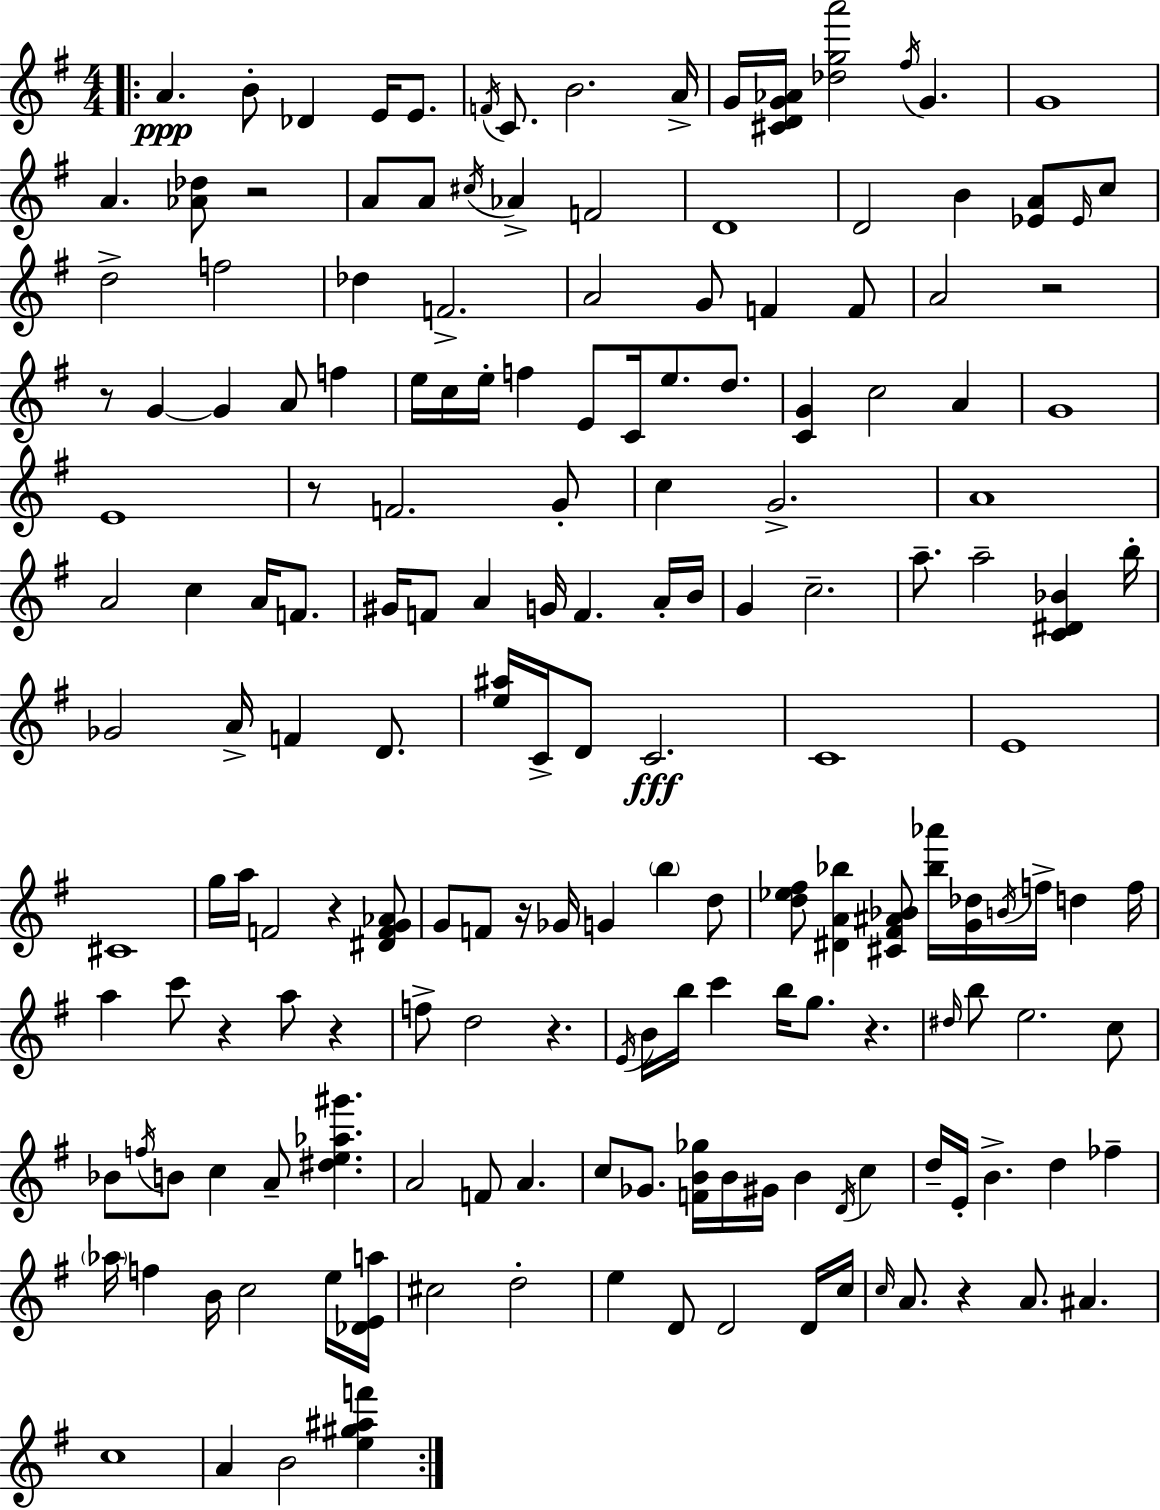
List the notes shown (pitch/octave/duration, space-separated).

A4/q. B4/e Db4/q E4/s E4/e. {F4/s} C4/e. B4/h. A4/s G4/s [C#4,D4,G4,Ab4]/s [Db5,G5,A6]/h {F#5/s} G4/q. G4/w A4/q. [Ab4,Db5]/e R/h A4/e A4/e {C#5/s} Ab4/q F4/h D4/w D4/h B4/q [Eb4,A4]/e {Eb4/s} C5/e D5/h F5/h Db5/q F4/h. A4/h G4/e F4/q F4/e A4/h R/h R/e G4/q G4/q A4/e F5/q E5/s C5/s E5/s F5/q E4/e C4/s E5/e. D5/e. [C4,G4]/q C5/h A4/q G4/w E4/w R/e F4/h. G4/e C5/q G4/h. A4/w A4/h C5/q A4/s F4/e. G#4/s F4/e A4/q G4/s F4/q. A4/s B4/s G4/q C5/h. A5/e. A5/h [C4,D#4,Bb4]/q B5/s Gb4/h A4/s F4/q D4/e. [E5,A#5]/s C4/s D4/e C4/h. C4/w E4/w C#4/w G5/s A5/s F4/h R/q [D#4,F4,G4,Ab4]/e G4/e F4/e R/s Gb4/s G4/q B5/q D5/e [D5,Eb5,F#5]/e [D#4,A4,Bb5]/q [C#4,F#4,A#4,Bb4]/e [Bb5,Ab6]/s [G4,Db5]/s {B4/s} F5/s D5/q F5/s A5/q C6/e R/q A5/e R/q F5/e D5/h R/q. {E4/s} B4/s B5/s C6/q B5/s G5/e. R/q. {D#5/s} B5/e E5/h. C5/e Bb4/e {F5/s} B4/e C5/q A4/e [D#5,E5,Ab5,G#6]/q. A4/h F4/e A4/q. C5/e Gb4/e. [F4,B4,Gb5]/s B4/s G#4/s B4/q {D4/s} C5/q D5/s E4/s B4/q. D5/q Fb5/q Ab5/s F5/q B4/s C5/h E5/s [Db4,E4,A5]/s C#5/h D5/h E5/q D4/e D4/h D4/s C5/s {C5/s} A4/e. R/q A4/e. A#4/q. C5/w A4/q B4/h [E5,G#5,A#5,F6]/q